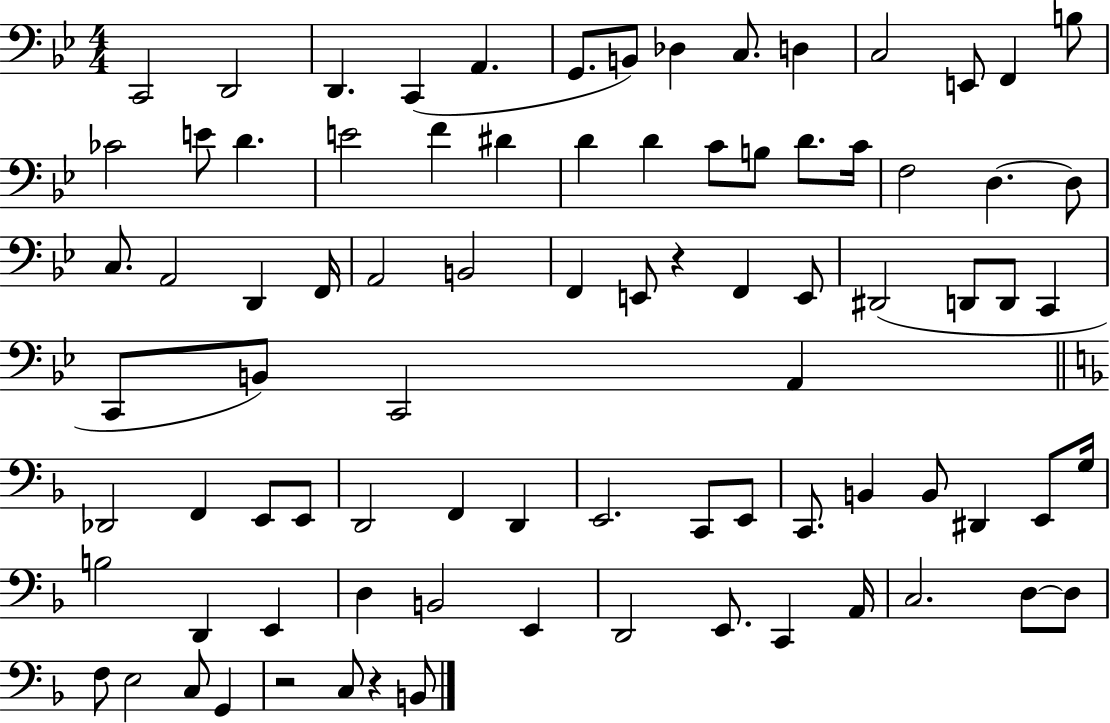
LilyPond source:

{
  \clef bass
  \numericTimeSignature
  \time 4/4
  \key bes \major
  c,2 d,2 | d,4. c,4( a,4. | g,8. b,8) des4 c8. d4 | c2 e,8 f,4 b8 | \break ces'2 e'8 d'4. | e'2 f'4 dis'4 | d'4 d'4 c'8 b8 d'8. c'16 | f2 d4.~ d8 | \break c8. a,2 d,4 f,16 | a,2 b,2 | f,4 e,8 r4 f,4 e,8 | dis,2( d,8 d,8 c,4 | \break c,8 b,8) c,2 a,4 | \bar "||" \break \key f \major des,2 f,4 e,8 e,8 | d,2 f,4 d,4 | e,2. c,8 e,8 | c,8. b,4 b,8 dis,4 e,8 g16 | \break b2 d,4 e,4 | d4 b,2 e,4 | d,2 e,8. c,4 a,16 | c2. d8~ d8 | \break f8 e2 c8 g,4 | r2 c8 r4 b,8 | \bar "|."
}